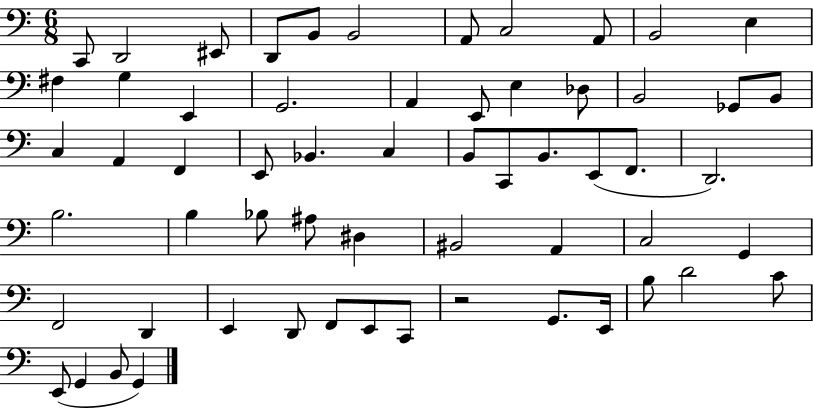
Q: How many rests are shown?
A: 1